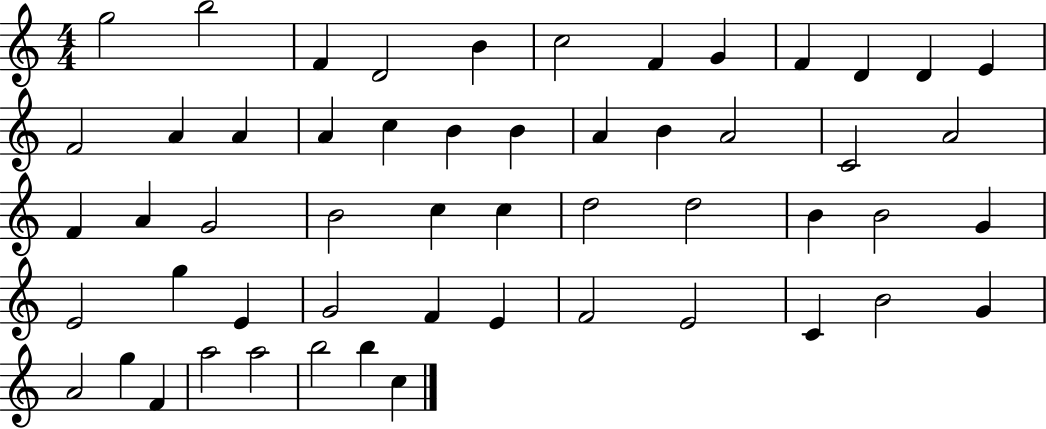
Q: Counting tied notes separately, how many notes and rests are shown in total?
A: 54